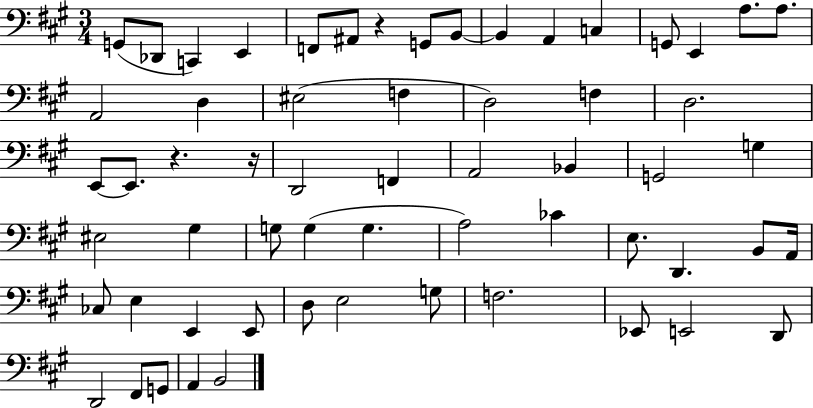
X:1
T:
M:3/4
L:1/8
K:A clef=bass
(=G,, _D,, =C,,2) E,,2 | =F,, ^A,, z2 =G,, B,,- | B,,2 A,,2 =C,2 | =G,, E,,2 A,3/2 A,3/2 |
A,,4 D,2 | (^E,4 =F,2 | D,4) =F,2 | D,6 |
E,,- E,,3/2 z3 z/2 | D,,4 =F,,2 | A,,4 _B,,2 | =G,,4 =G,2 |
^E,4 G,2 | =G, (=G,2 =G,3 | A,4) _C2 | E,3/2 D,,3 B,, A,,/2 |
_C, E,2 E,,2 E,, | D, E,4 =G, | =F,6 | _E,, =E,,4 D,, |
D,,4 F,, =G,, | A,,2 B,,4 |]